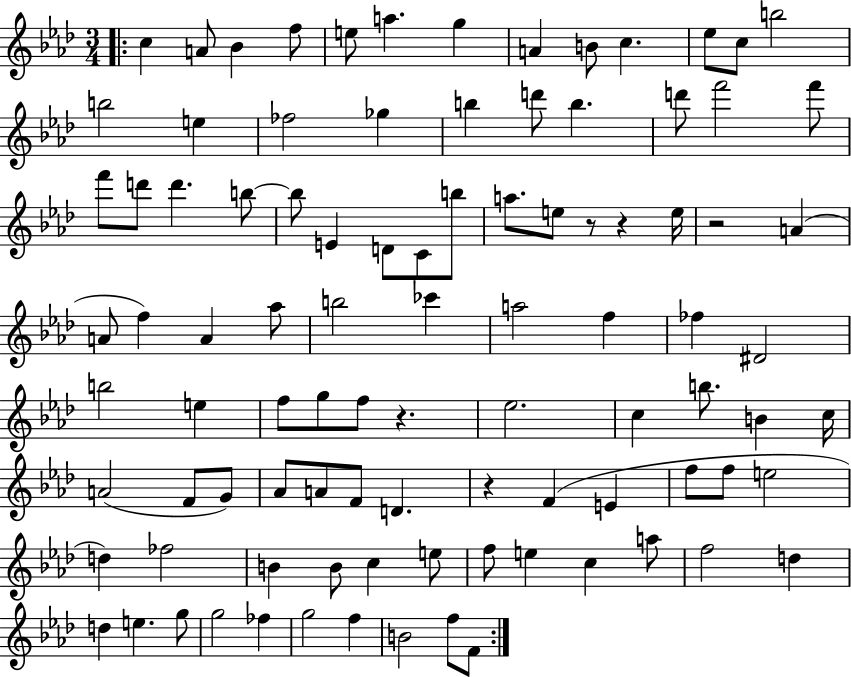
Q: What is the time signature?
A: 3/4